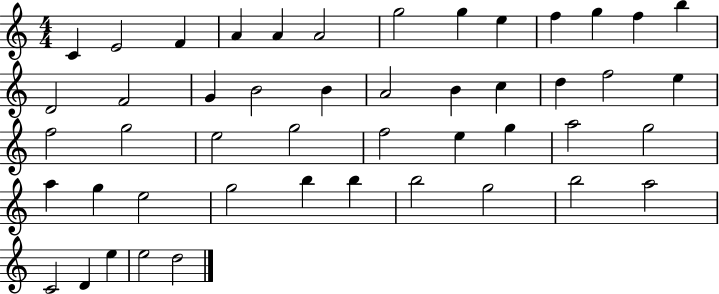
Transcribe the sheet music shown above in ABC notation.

X:1
T:
M:4/4
L:1/8
K:C
C2 E4 F2 | A2 A2 A4 | g4 g2 e2 | f2 g2 f2 b2 |
D4 F4 | G2 B4 B2 | A4 B2 c2 | d2 f4 e2 |
f4 g4 | e4 g4 | f4 e2 g2 | a4 g4 |
a2 g2 e4 | g4 b2 b2 | b4 g4 | b4 a4 |
C4 D2 e2 | e4 d4 |]